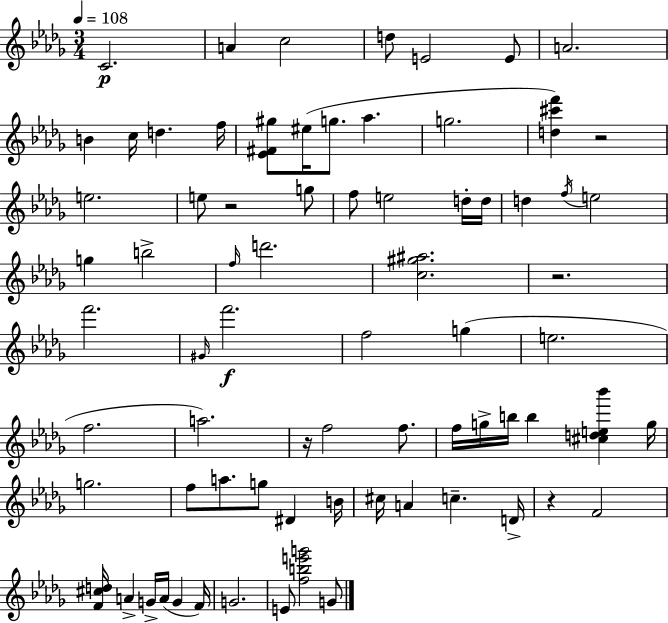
X:1
T:
M:3/4
L:1/8
Q:1/4=108
K:Bbm
!p!C6 | =A2 c4 | =d =E4 =E | =A6 |
=B2 c/2 =d3 f/2 | [E^F^g] (^e/2 =g3/2 a3 | =g6 | [=d^c'f']2) z4 |
=e6 | =e z4 =g | f =e4 .=d/2 =d/2 | =d2 {/f/2} =e4 |
=g2 !accent!=b4 | {f/2} =d'6 | [c^g^a]6 | z6 |
f'6 | {^G/2} !f!f'6 | f4 (=g2 | =e6 |
f6 | =a6) | z/2 f4 f3/2 | f/2 !accent!=g/2 =b/2 =b2 [^c=d=e_b']2 =g/2 |
=g6 | f =a3/2 =g ^D2 =B/2 | ^c/2 =A2 !tenuto!=c3 !accent!=D/2 | z2 F4 |
[F^c=d]/2 !accent!=A2 !accent!=G/2 (=A/2 =G2 F/2) | =G6 | =E [f=b=e'=g']4 =G |]